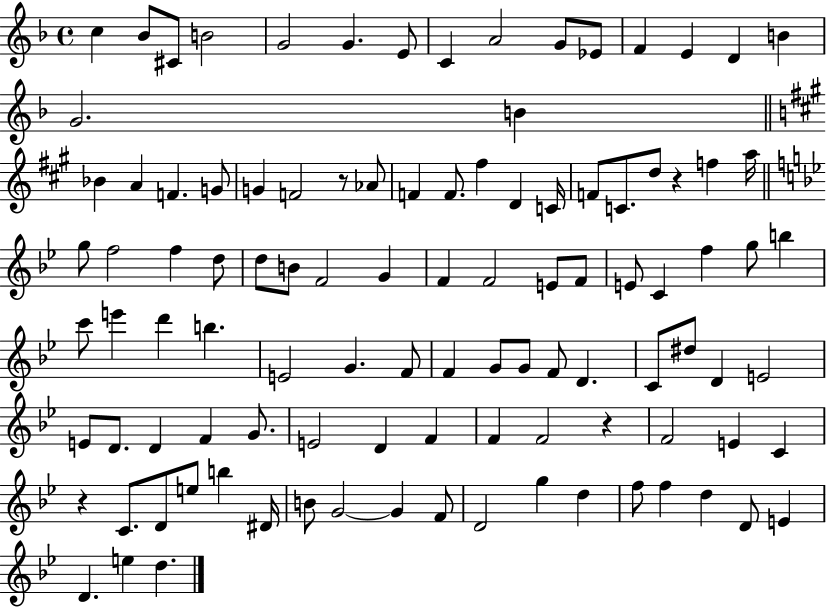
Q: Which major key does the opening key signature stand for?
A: F major